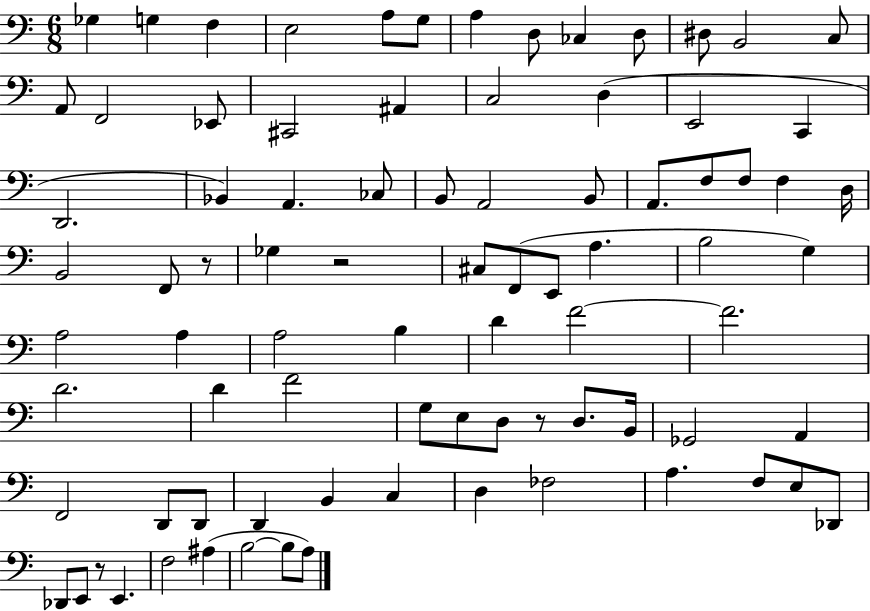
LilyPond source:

{
  \clef bass
  \numericTimeSignature
  \time 6/8
  \key c \major
  ges4 g4 f4 | e2 a8 g8 | a4 d8 ces4 d8 | dis8 b,2 c8 | \break a,8 f,2 ees,8 | cis,2 ais,4 | c2 d4( | e,2 c,4 | \break d,2. | bes,4) a,4. ces8 | b,8 a,2 b,8 | a,8. f8 f8 f4 d16 | \break b,2 f,8 r8 | ges4 r2 | cis8 f,8( e,8 a4. | b2 g4) | \break a2 a4 | a2 b4 | d'4 f'2~ | f'2. | \break d'2. | d'4 f'2 | g8 e8 d8 r8 d8. b,16 | ges,2 a,4 | \break f,2 d,8 d,8 | d,4 b,4 c4 | d4 fes2 | a4. f8 e8 des,8 | \break des,8 e,8 r8 e,4. | f2 ais4( | b2~ b8 a8) | \bar "|."
}